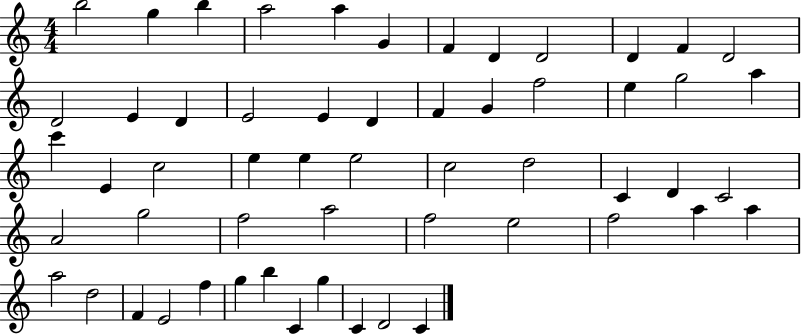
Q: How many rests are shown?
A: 0